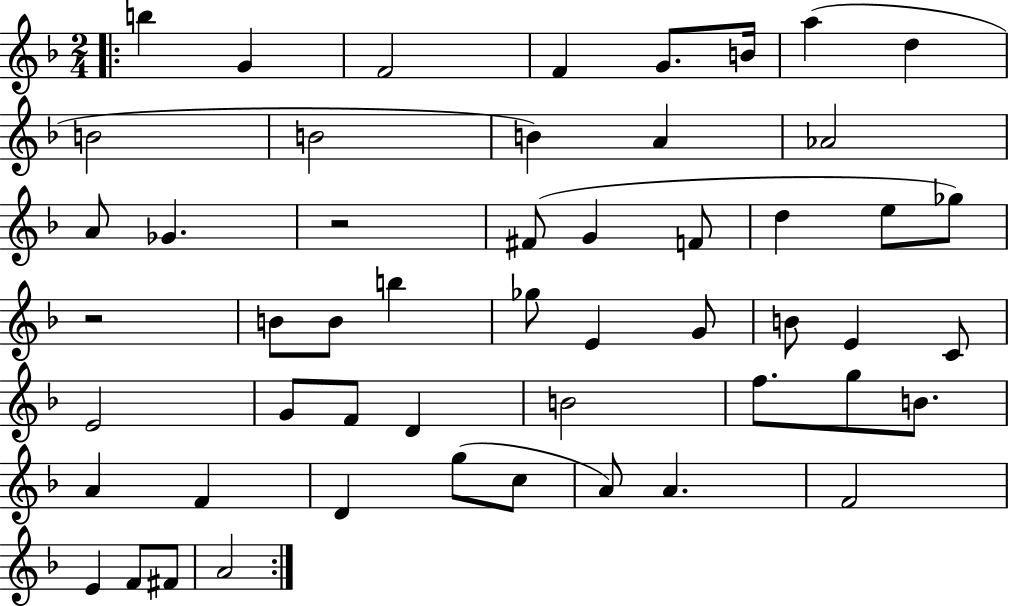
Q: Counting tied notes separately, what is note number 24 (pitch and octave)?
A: B5